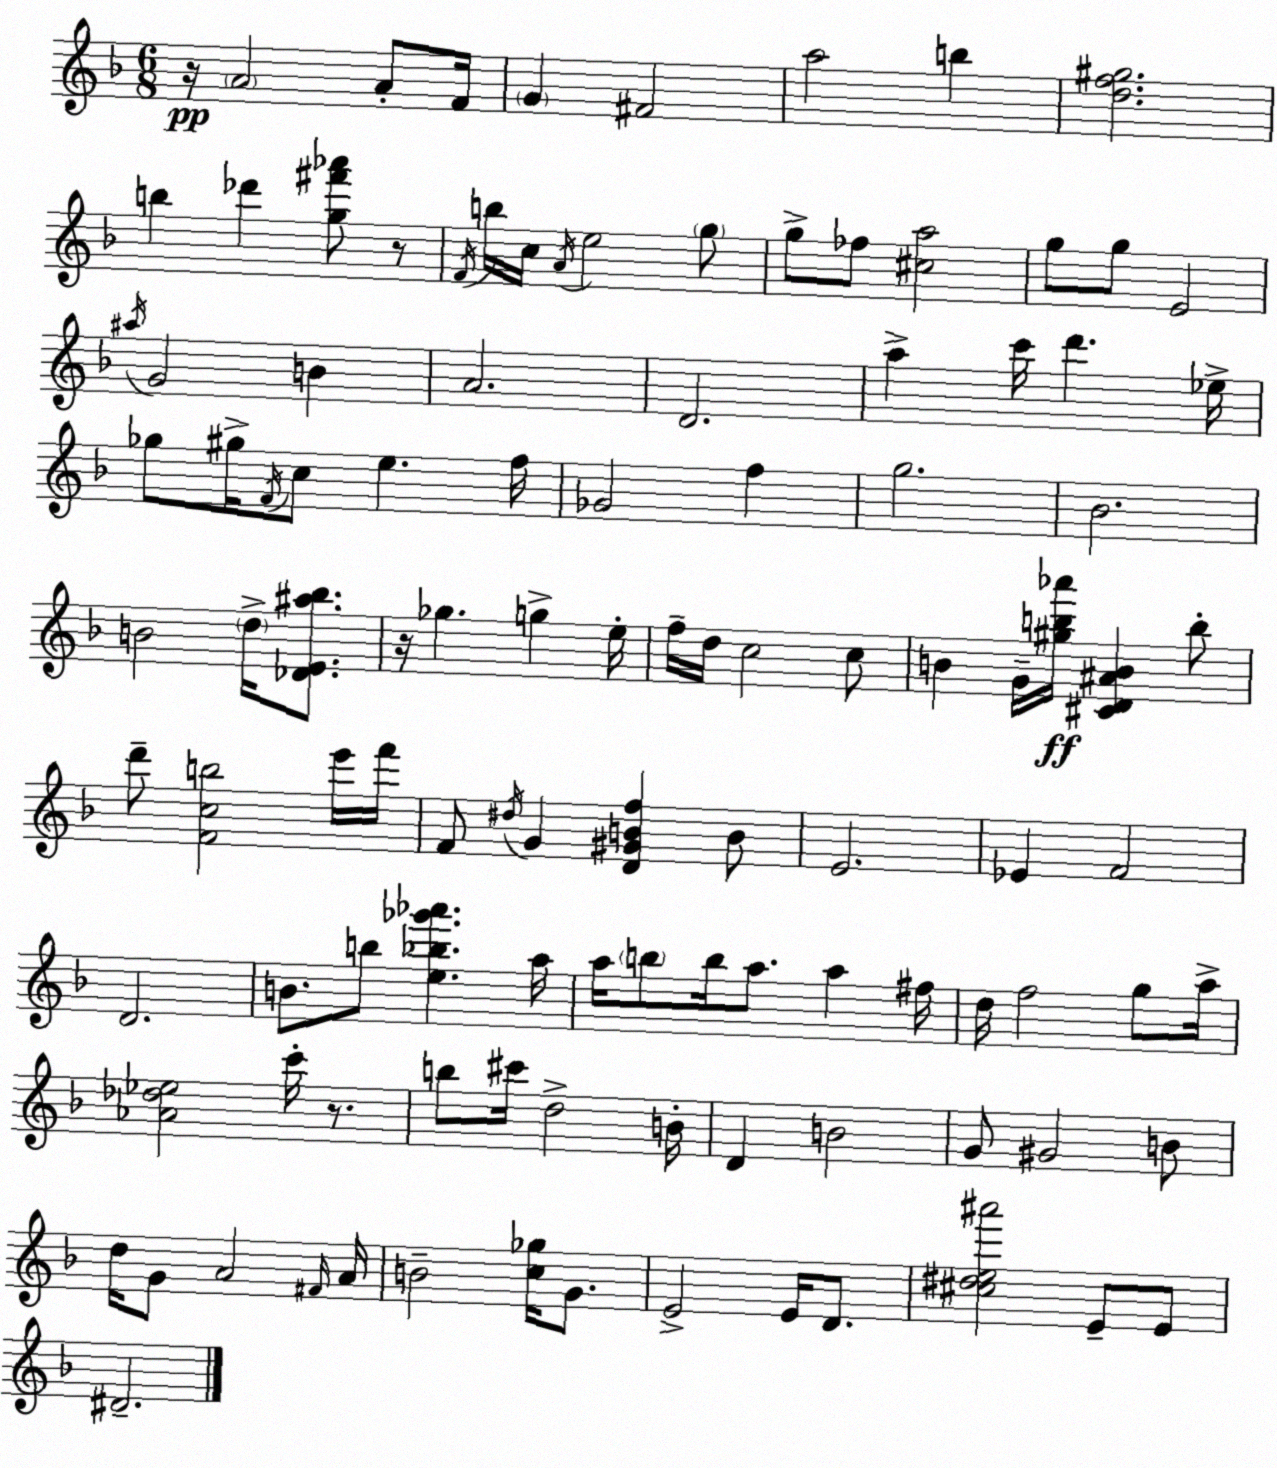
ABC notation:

X:1
T:
M:6/8
L:1/8
K:F
!pp!z/2 A4 .A F/2 | G2 ^F4 | a4 =b2 | [df^g]6 |
=b2 _d'2 [g^f'_a'] z | {/F/2} =b/2 c/2 {/A/2} e4 g | !accent!g _f [^ca]4 | g g E4 |
{/^a/2} G4 =B2 | A6 | D6 | !accent!a2 c'/2 d'3 !accent!_e/2 |
_g !accent!^g/2 {/F/2} c e3 f/2 | _G4 f2 | g6 | B6 |
=B4 !accent!d/2 [_DE^a_b]3/2 | z/2 _g3 !accent!=g2 .e/2 | !tenuto!f/2 d/2 c4 c | =B2 !tenuto!G/2 !ff![^g=b_a']/2 [^CD^A=B]2 .=b |
!tenuto!d' [Fc=b]4 e'/2 f'/2 | F {/^d/2} G2 [=D^G=Bf]2 =B | E6 | _E2 F4 |
D6 | =B3/2 =b [e_b_g'_a']3 =a/2 | a/2 =b =b/2 a3/2 a2 ^f/2 | d/2 f4 g !accent!a/2 |
[_A_d_e]4 .c'/2 z3/2 | =b ^c'/2 !accent!d4 .=B/2 | D2 =B4 | G ^G4 =B |
d/2 G A4 {^F/2} A/2 | !tenuto!=B4 [c_g]/2 =G3/2 | !accent!E4 E/2 D3/2 | [^c^de^a']4 !tenuto!E E |
!tenuto!^D6 |]